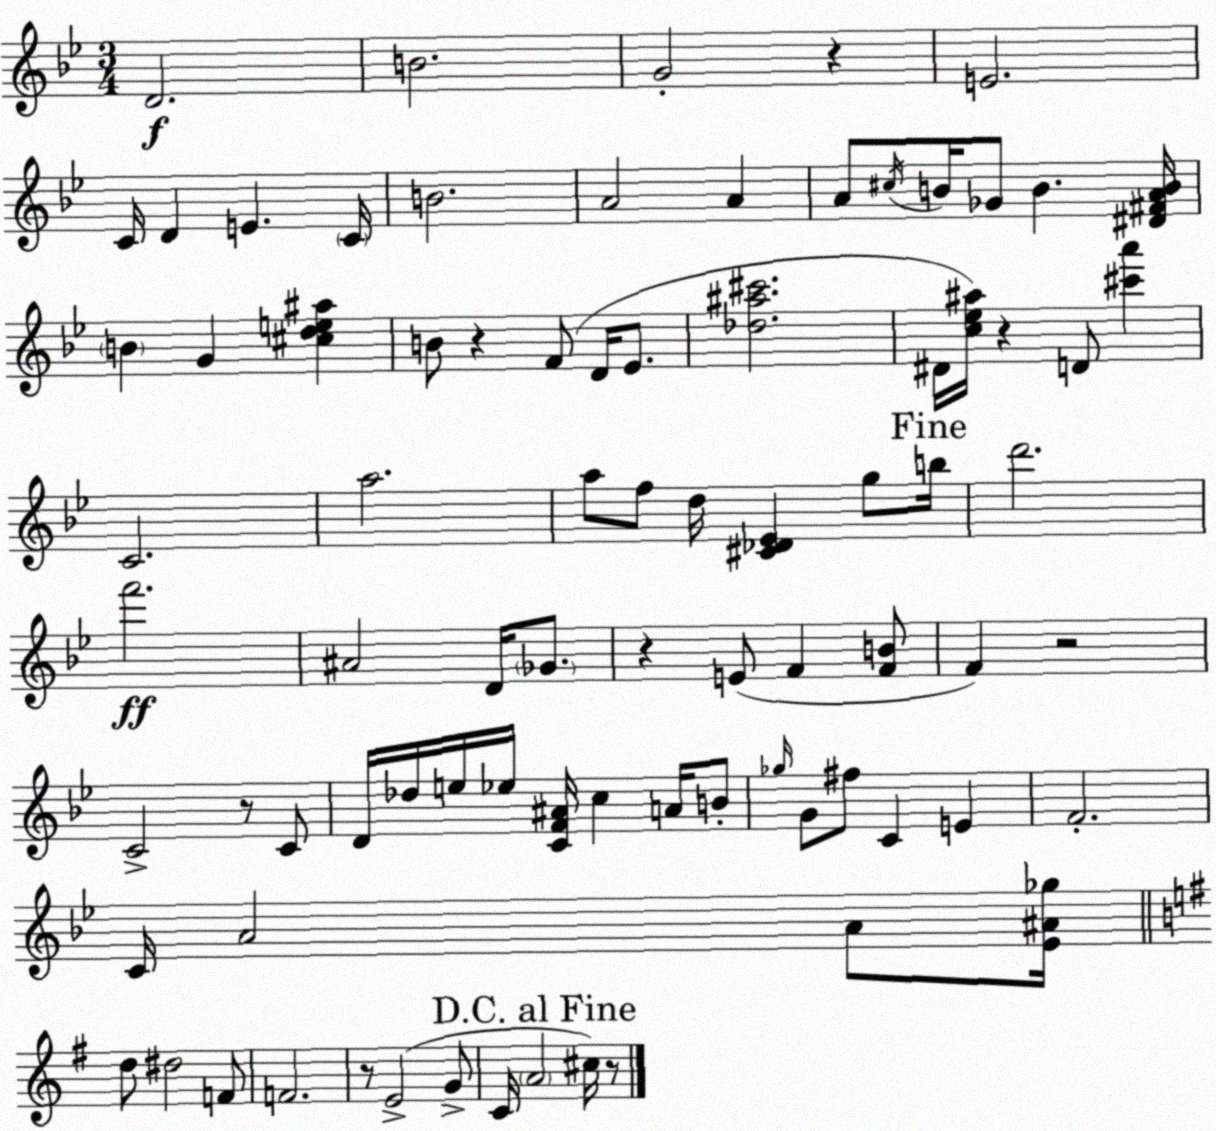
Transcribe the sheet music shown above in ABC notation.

X:1
T:
M:3/4
L:1/8
K:Bb
!f!D6 | =B6 | .G4 z2 | =E6 |
C/2 D2 =E3 C/2 | =B6 | A4 A2 | A {/^c/2} =B/2 _G =B3 [^D^FA=B]/2 |
=B2 G2 [^cd=e^a]2 | =B z2 (F D/2 E3/2 | [_d^a^c']6 | ^D/2 [ce^a]/2) z2 =D [^c'=a']2 |
C6 | a6 | a f d/2 [^C_DE]2 g =b/2 "^Fine"| d'6 |
!ff!f'6 | ^A4 D/2 _G3/2 | z2 (=E F2 [F=B] | F2) z4 |
!accent!C4 z C | D/2 _d/2 =e/2 _e/2 [CF^A]/2 c2 =A/2 .=B | {_g/2} =G ^f C2 =E2 | .F6 |
C/2 A4 A [E^A_g]/2 ||
K:G
d ^d4 =F | =F6 | z (!accent!E4 !accent!G | C/2 A4 ^c/2) z "^D.C. al Fine"|]